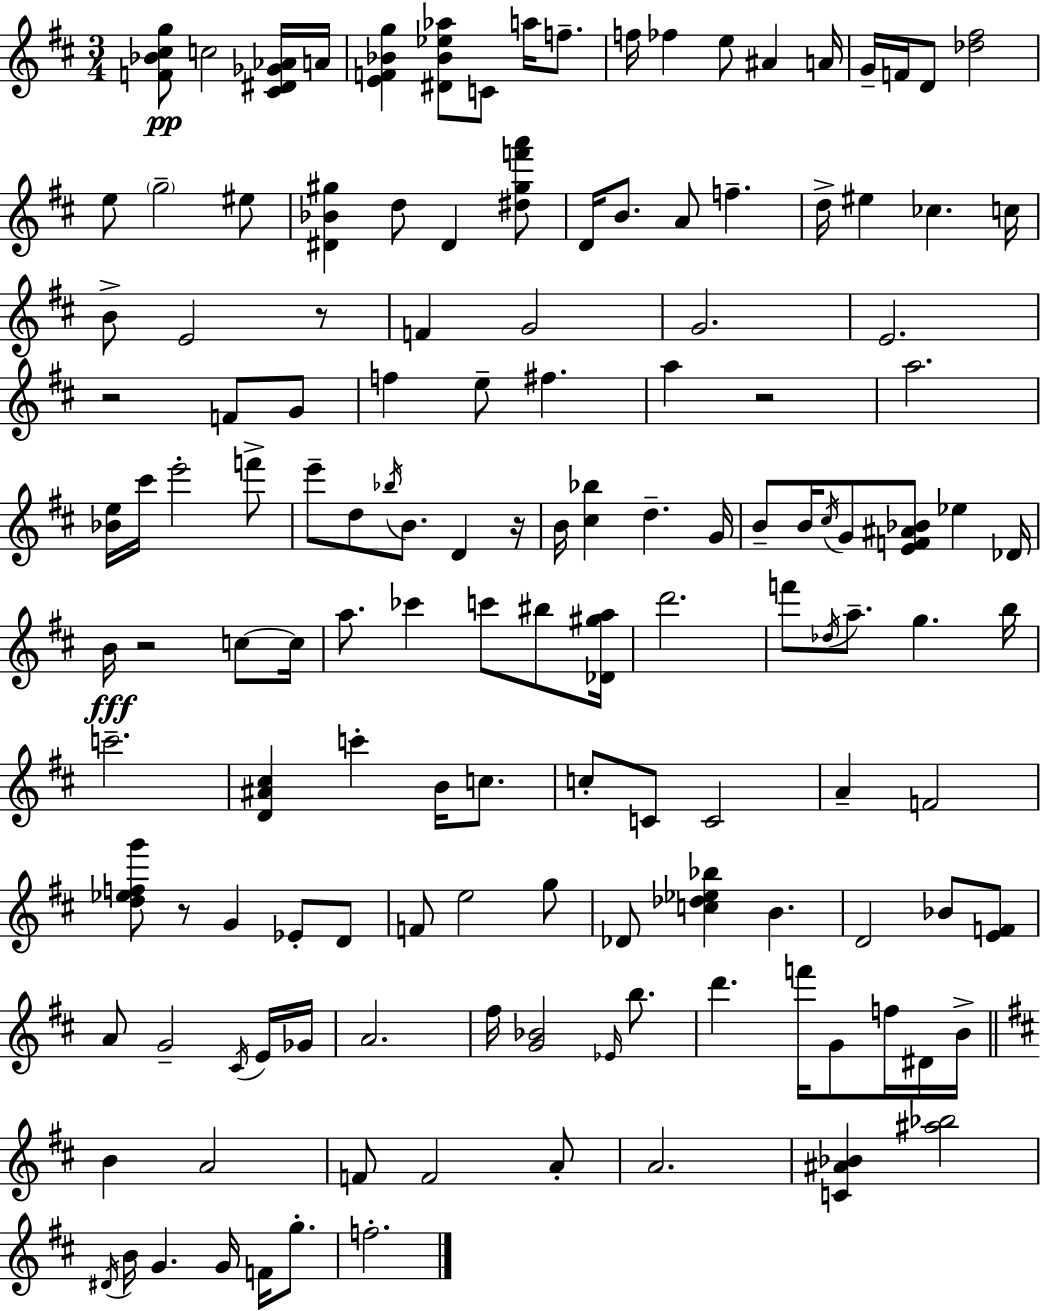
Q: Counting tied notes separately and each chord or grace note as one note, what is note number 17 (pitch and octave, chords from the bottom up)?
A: D4